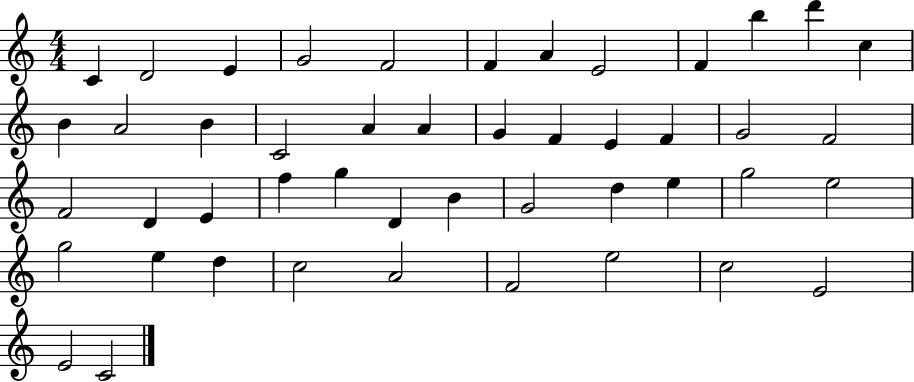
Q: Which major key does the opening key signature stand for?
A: C major